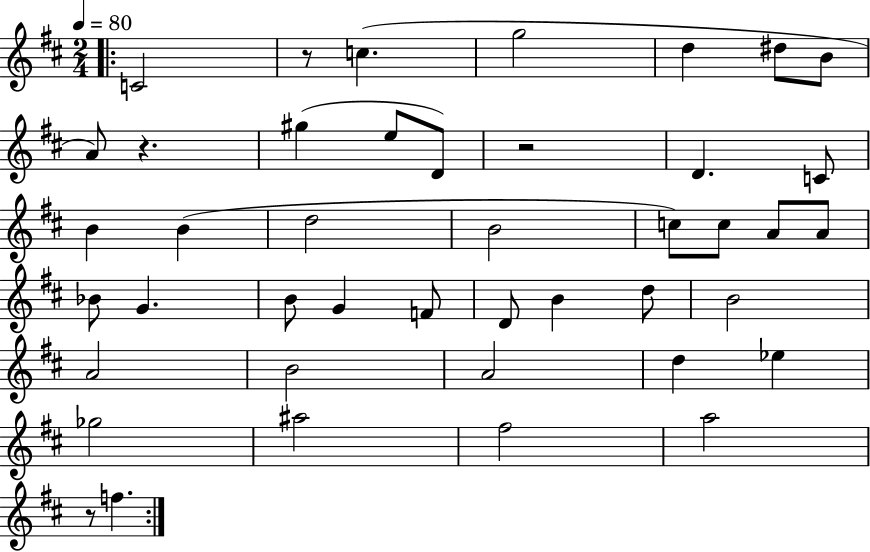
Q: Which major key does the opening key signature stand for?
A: D major